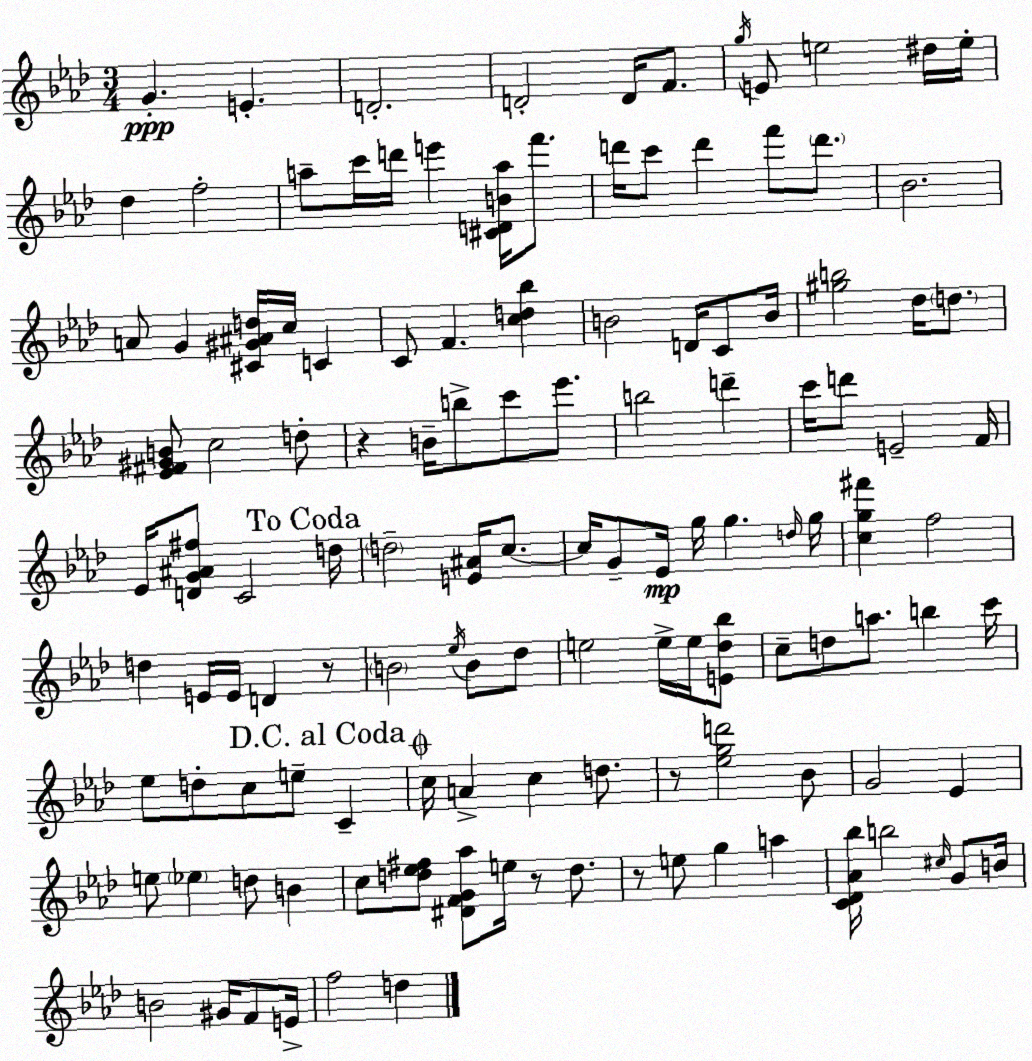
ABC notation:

X:1
T:
M:3/4
L:1/8
K:Ab
!ppp!.G3 .=E3 | .=D6 | .=D4 =D/2 F3/2 | {/g/2} =E =e4 ^d/2 .=e/2 |
d2 .f4 | !tenuto!=a c'/2 =d'/2 =e'2 [^C=D=B=a]/2 f'3/2 | =d'/2 c' =d'2 f' =d'3/2 | B6 |
=A G2 [^C^G^A=d]/2 =c/2 =C2 | C F3 [c=db]2 | =B4 =D/2 C =B/2 | [^g=b]4 d/2 =d3/2 |
[E^F^G=B] c4 .=d | z2 !tenuto!=B/2 !accent!=b c' e'3/2 | =b4 !tenuto!=d'2 | c'/2 =d' !tenuto!=E4 F/2 |
E/2 [=DG^A^f] C4 =d/2 "^To Coda"| !tenuto!=d4 [=E^A]/2 c3/2- | c/2 !tenuto!G !mp!E/2 g/2 g3 {=d/2} g/2 | [cg^f']2 =f4 |
=d2 =E/2 =E/2 =D2 z | =B4 {/e/2} =B d | =e4 !accent!=e/2 =e/2 [=Edb] | !tenuto!c =d =a3/2 =b2 c'/2 |
e .=d c !tenuto!=e !tenuto!C2 "^D.C. al Coda"| !coda!c/2 !accent!=A2 c2 =d3/2 | z [eg=d']4 B | G4 E2 |
=e _e2 =d =B2 | c [=de^f] [^D=FGa] =e/2 z =d3/2 | z =e g2 =a2 | [CDAb]/2 =b4 {^c/2} G =B/2 |
=B4 ^G/2 F !accent!=E/2 | f4 =d2 |]